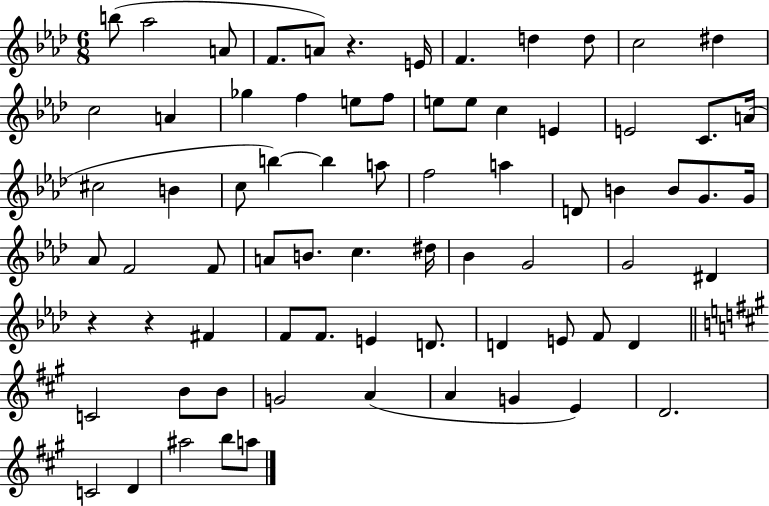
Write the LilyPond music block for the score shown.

{
  \clef treble
  \numericTimeSignature
  \time 6/8
  \key aes \major
  b''8( aes''2 a'8 | f'8. a'8) r4. e'16 | f'4. d''4 d''8 | c''2 dis''4 | \break c''2 a'4 | ges''4 f''4 e''8 f''8 | e''8 e''8 c''4 e'4 | e'2 c'8. a'16( | \break cis''2 b'4 | c''8 b''4~) b''4 a''8 | f''2 a''4 | d'8 b'4 b'8 g'8. g'16 | \break aes'8 f'2 f'8 | a'8 b'8. c''4. dis''16 | bes'4 g'2 | g'2 dis'4 | \break r4 r4 fis'4 | f'8 f'8. e'4 d'8. | d'4 e'8 f'8 d'4 | \bar "||" \break \key a \major c'2 b'8 b'8 | g'2 a'4( | a'4 g'4 e'4) | d'2. | \break c'2 d'4 | ais''2 b''8 a''8 | \bar "|."
}